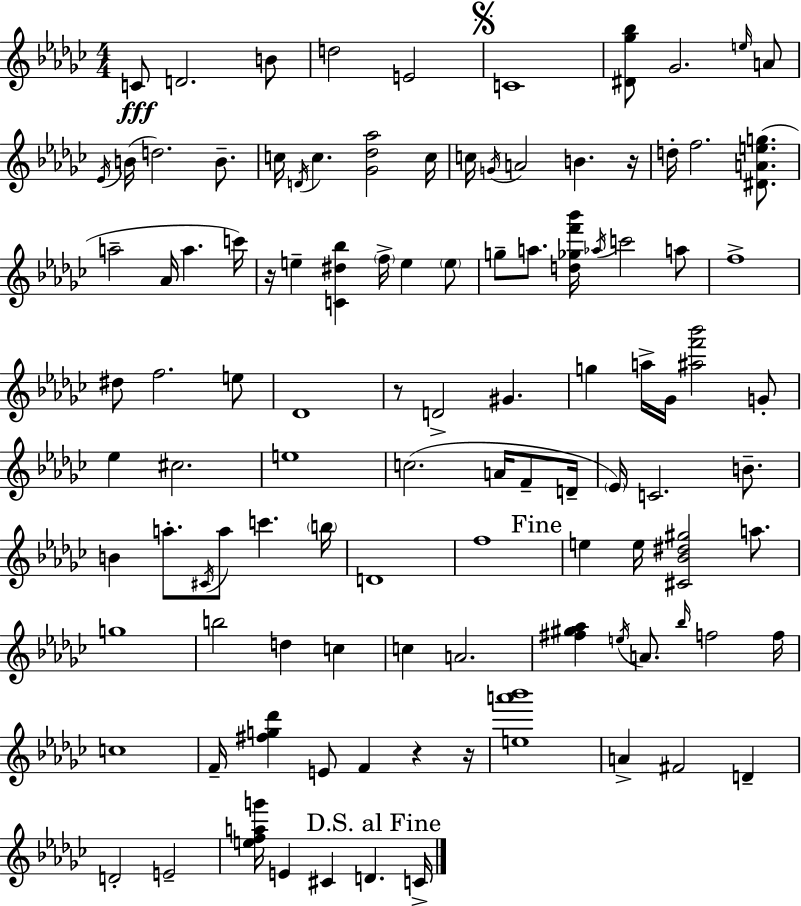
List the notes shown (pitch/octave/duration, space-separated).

C4/e D4/h. B4/e D5/h E4/h C4/w [D#4,Gb5,Bb5]/e Gb4/h. {E5/s} A4/e {Eb4/s} B4/s D5/h. B4/e. C5/s {D4/s} C5/q. [Gb4,Db5,Ab5]/h C5/s C5/s {G4/s} A4/h B4/q. R/s D5/s F5/h. [D#4,A4,E5,G5]/e. A5/h Ab4/s A5/q. C6/s R/s E5/q [C4,D#5,Bb5]/q F5/s E5/q E5/e G5/e A5/e. [D5,Gb5,F6,Bb6]/s {Ab5/s} C6/h A5/e F5/w D#5/e F5/h. E5/e Db4/w R/e D4/h G#4/q. G5/q A5/s Gb4/s [A#5,F6,Bb6]/h G4/e Eb5/q C#5/h. E5/w C5/h. A4/s F4/e D4/s Eb4/s C4/h. B4/e. B4/q A5/e. {C#4/s} A5/e C6/q. B5/s D4/w F5/w E5/q E5/s [C#4,Bb4,D#5,G#5]/h A5/e. G5/w B5/h D5/q C5/q C5/q A4/h. [F#5,G#5,Ab5]/q {E5/s} A4/e. {Bb5/s} F5/h F5/s C5/w F4/s [F#5,G5,Db6]/q E4/e F4/q R/q R/s [E5,A6,Bb6]/w A4/q F#4/h D4/q D4/h E4/h [E5,F5,A5,G6]/s E4/q C#4/q D4/q. C4/s